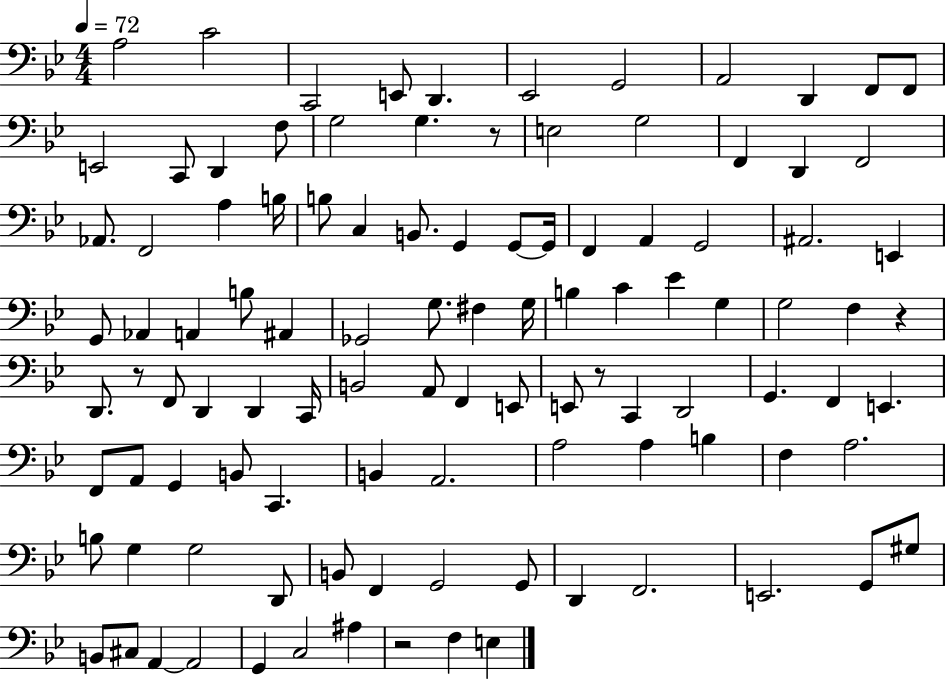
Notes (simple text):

A3/h C4/h C2/h E2/e D2/q. Eb2/h G2/h A2/h D2/q F2/e F2/e E2/h C2/e D2/q F3/e G3/h G3/q. R/e E3/h G3/h F2/q D2/q F2/h Ab2/e. F2/h A3/q B3/s B3/e C3/q B2/e. G2/q G2/e G2/s F2/q A2/q G2/h A#2/h. E2/q G2/e Ab2/q A2/q B3/e A#2/q Gb2/h G3/e. F#3/q G3/s B3/q C4/q Eb4/q G3/q G3/h F3/q R/q D2/e. R/e F2/e D2/q D2/q C2/s B2/h A2/e F2/q E2/e E2/e R/e C2/q D2/h G2/q. F2/q E2/q. F2/e A2/e G2/q B2/e C2/q. B2/q A2/h. A3/h A3/q B3/q F3/q A3/h. B3/e G3/q G3/h D2/e B2/e F2/q G2/h G2/e D2/q F2/h. E2/h. G2/e G#3/e B2/e C#3/e A2/q A2/h G2/q C3/h A#3/q R/h F3/q E3/q